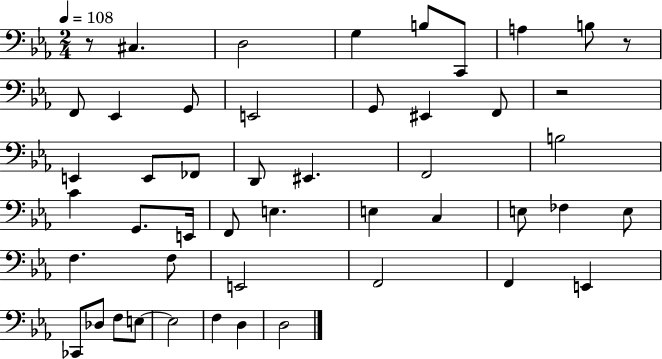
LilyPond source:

{
  \clef bass
  \numericTimeSignature
  \time 2/4
  \key ees \major
  \tempo 4 = 108
  r8 cis4. | d2 | g4 b8 c,8 | a4 b8 r8 | \break f,8 ees,4 g,8 | e,2 | g,8 eis,4 f,8 | r2 | \break e,4 e,8 fes,8 | d,8 eis,4. | f,2 | b2 | \break c'4 g,8. e,16 | f,8 e4. | e4 c4 | e8 fes4 e8 | \break f4. f8 | e,2 | f,2 | f,4 e,4 | \break ces,8 des8 f8 e8~ | e2 | f4 d4 | d2 | \break \bar "|."
}